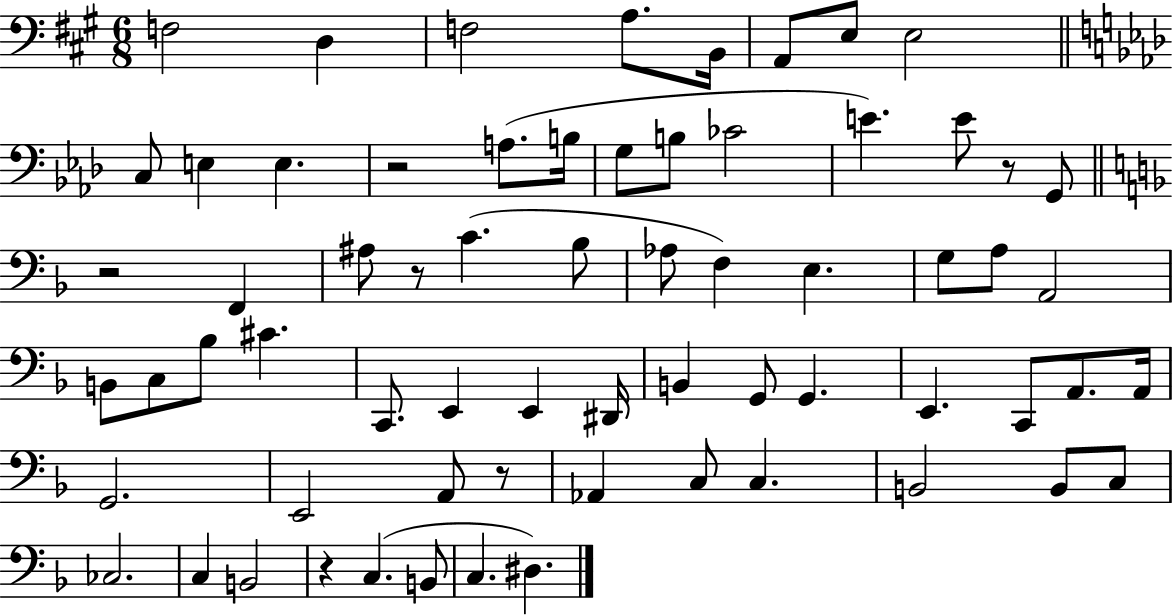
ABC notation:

X:1
T:
M:6/8
L:1/8
K:A clef=bass
=F,4 D,2 | =F,4 A,3/2 B,,/2 | A,, E, E,4 ||
K:Fm clef=bass
C, =E,2 =E,3 | z4 (=A,3/2 =B,/2 | G, =B, _C4 | =E3) =E z G,, ||
K:F clef=bass
z4 F,,2 | ^A, z (C3 B, | _A, F,2) E,3 | G, A, A,,4 |
=B,, C, _B, ^C3 | C,,3/2 E,,2 E,,2 ^D,,/2 | =B,,2 G,, G,,3 | E,,3 C,, A,,3/2 A,,/2 |
G,,6 | E,,4 A,, z | _A,,2 C, C,3 | =B,,4 =B,, C, |
_C,6 | C,2 =B,,4 | z2 (C,3 =B,, | C,3 ^D,3) |]